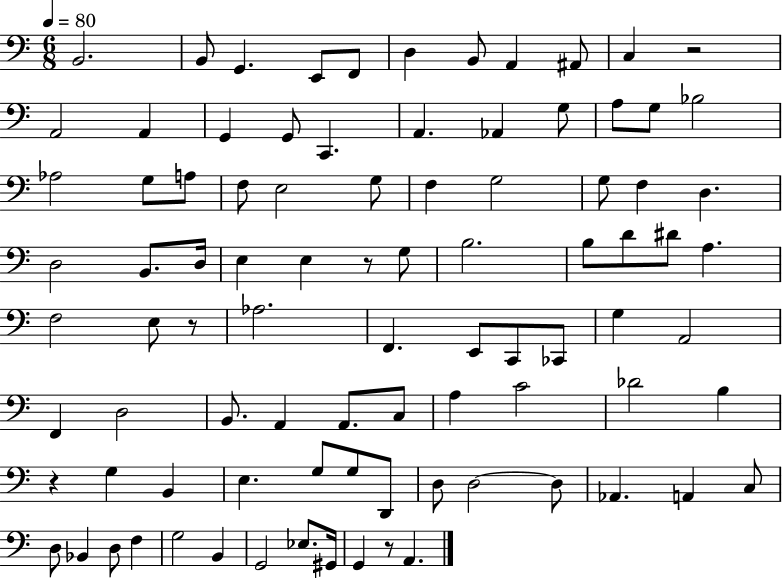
{
  \clef bass
  \numericTimeSignature
  \time 6/8
  \key c \major
  \tempo 4 = 80
  b,2. | b,8 g,4. e,8 f,8 | d4 b,8 a,4 ais,8 | c4 r2 | \break a,2 a,4 | g,4 g,8 c,4. | a,4. aes,4 g8 | a8 g8 bes2 | \break aes2 g8 a8 | f8 e2 g8 | f4 g2 | g8 f4 d4. | \break d2 b,8. d16 | e4 e4 r8 g8 | b2. | b8 d'8 dis'8 a4. | \break f2 e8 r8 | aes2. | f,4. e,8 c,8 ces,8 | g4 a,2 | \break f,4 d2 | b,8. a,4 a,8. c8 | a4 c'2 | des'2 b4 | \break r4 g4 b,4 | e4. g8 g8 d,8 | d8 d2~ d8 | aes,4. a,4 c8 | \break d8 bes,4 d8 f4 | g2 b,4 | g,2 ees8. gis,16 | g,4 r8 a,4. | \break \bar "|."
}